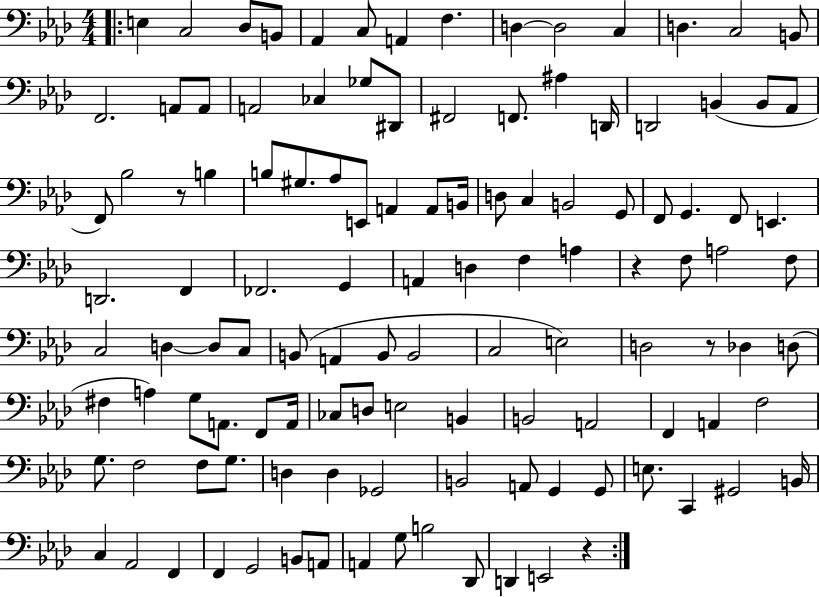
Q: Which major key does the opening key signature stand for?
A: Ab major